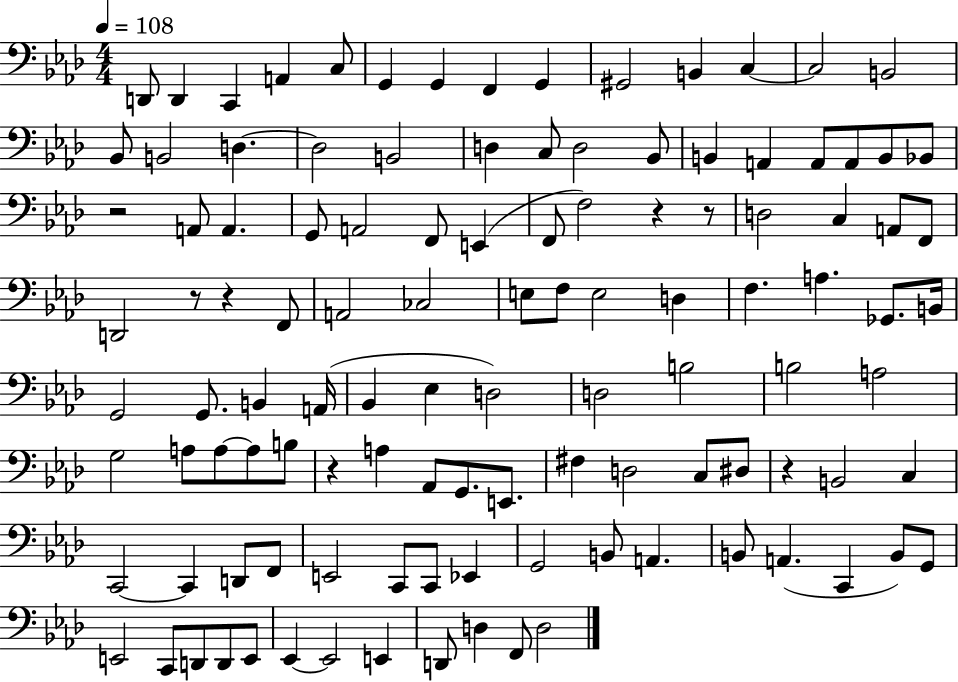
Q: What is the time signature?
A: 4/4